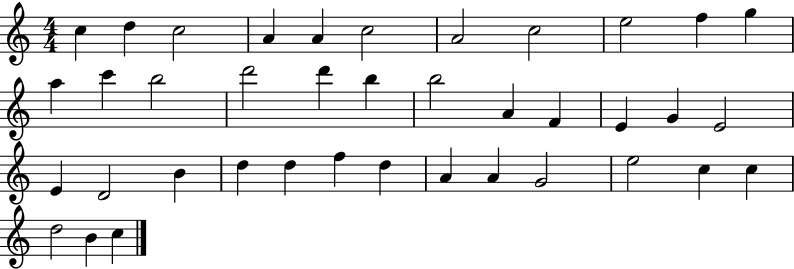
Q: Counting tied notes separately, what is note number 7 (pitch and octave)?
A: A4